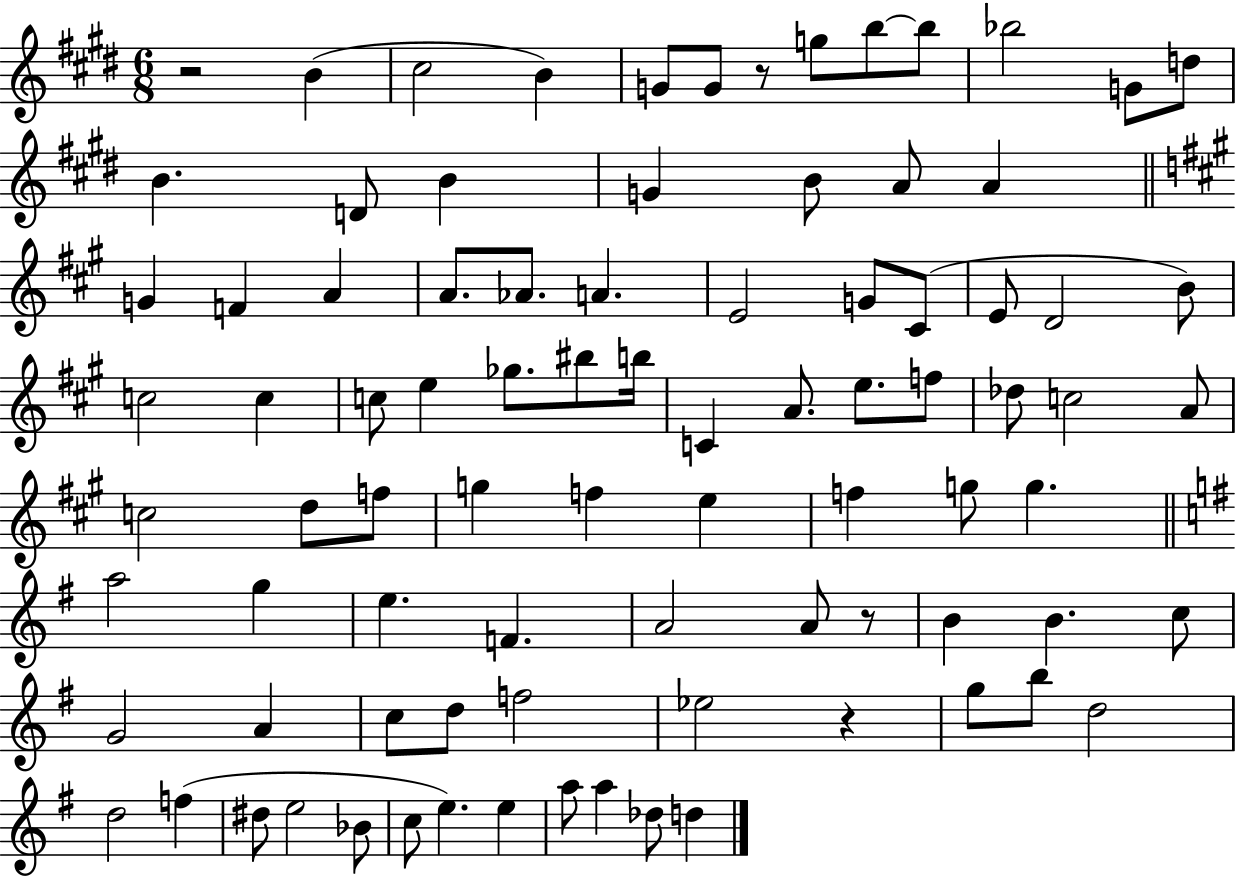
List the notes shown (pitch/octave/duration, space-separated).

R/h B4/q C#5/h B4/q G4/e G4/e R/e G5/e B5/e B5/e Bb5/h G4/e D5/e B4/q. D4/e B4/q G4/q B4/e A4/e A4/q G4/q F4/q A4/q A4/e. Ab4/e. A4/q. E4/h G4/e C#4/e E4/e D4/h B4/e C5/h C5/q C5/e E5/q Gb5/e. B#5/e B5/s C4/q A4/e. E5/e. F5/e Db5/e C5/h A4/e C5/h D5/e F5/e G5/q F5/q E5/q F5/q G5/e G5/q. A5/h G5/q E5/q. F4/q. A4/h A4/e R/e B4/q B4/q. C5/e G4/h A4/q C5/e D5/e F5/h Eb5/h R/q G5/e B5/e D5/h D5/h F5/q D#5/e E5/h Bb4/e C5/e E5/q. E5/q A5/e A5/q Db5/e D5/q